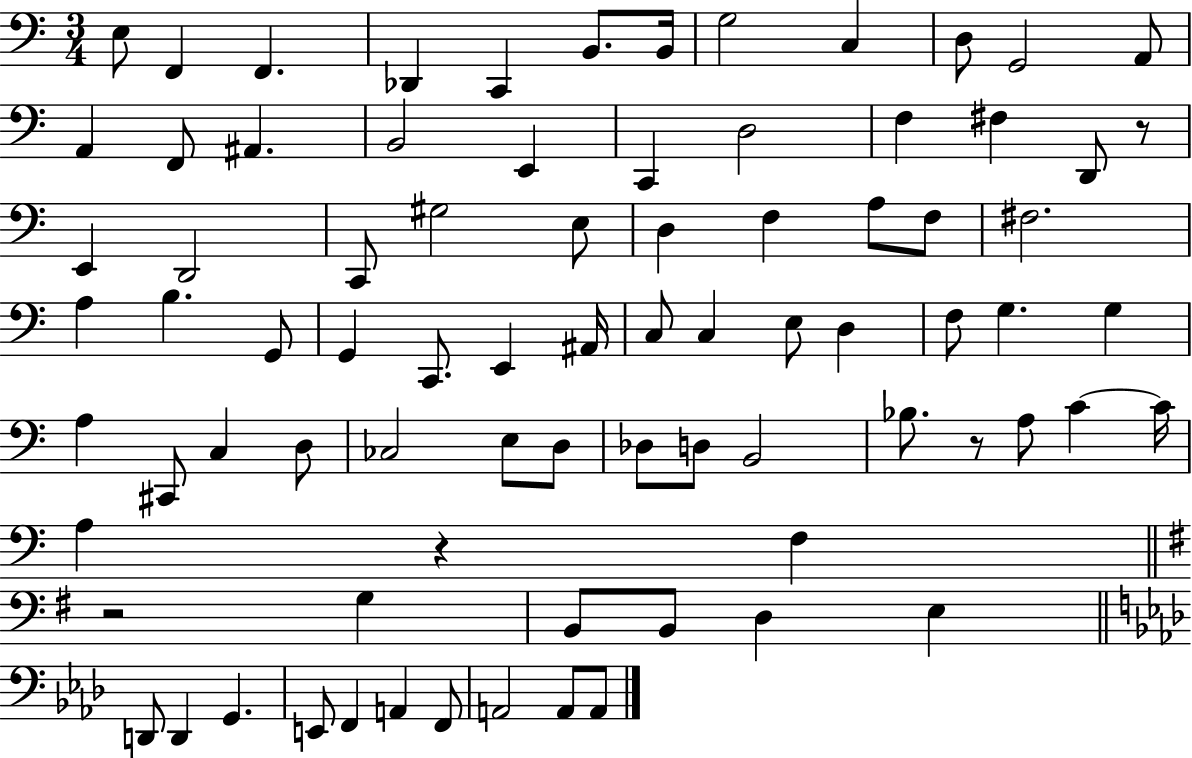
{
  \clef bass
  \numericTimeSignature
  \time 3/4
  \key c \major
  e8 f,4 f,4. | des,4 c,4 b,8. b,16 | g2 c4 | d8 g,2 a,8 | \break a,4 f,8 ais,4. | b,2 e,4 | c,4 d2 | f4 fis4 d,8 r8 | \break e,4 d,2 | c,8 gis2 e8 | d4 f4 a8 f8 | fis2. | \break a4 b4. g,8 | g,4 c,8. e,4 ais,16 | c8 c4 e8 d4 | f8 g4. g4 | \break a4 cis,8 c4 d8 | ces2 e8 d8 | des8 d8 b,2 | bes8. r8 a8 c'4~ c'16 | \break a4 r4 f4 | \bar "||" \break \key g \major r2 g4 | b,8 b,8 d4 e4 | \bar "||" \break \key aes \major d,8 d,4 g,4. | e,8 f,4 a,4 f,8 | a,2 a,8 a,8 | \bar "|."
}